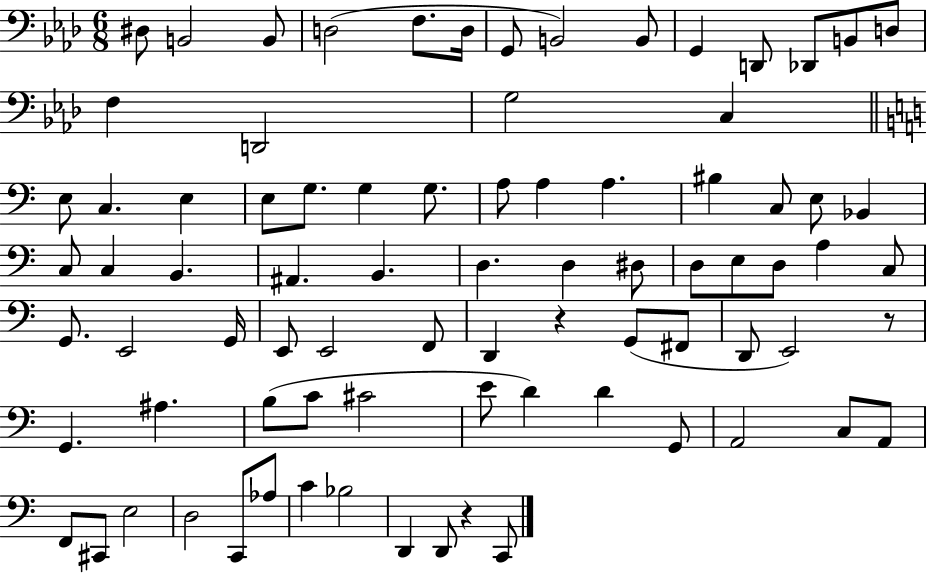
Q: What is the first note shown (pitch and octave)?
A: D#3